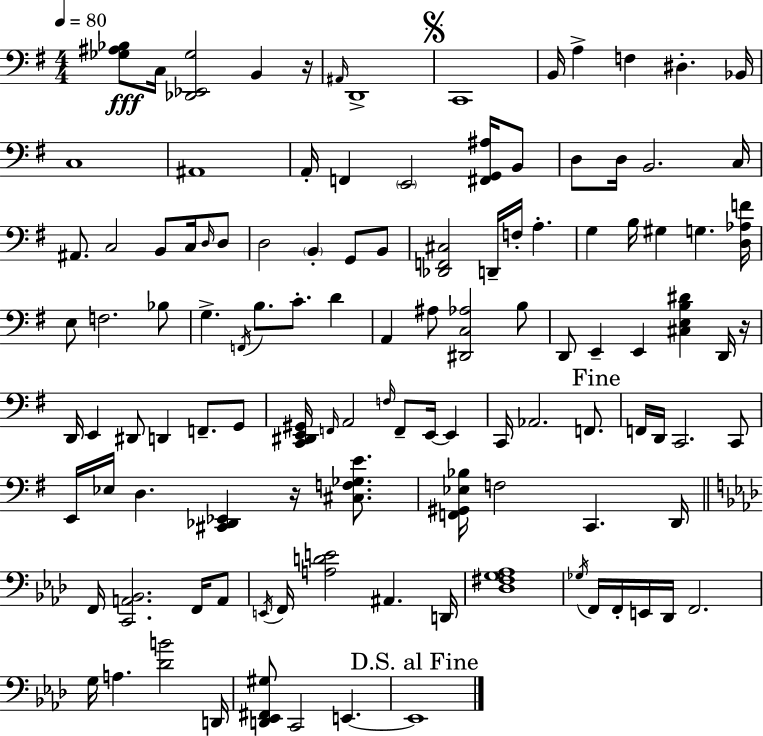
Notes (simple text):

[Gb3,A#3,Bb3]/e C3/s [Db2,Eb2,Gb3]/h B2/q R/s {A#2/s} D2/w C2/w B2/s A3/q F3/q D#3/q. Bb2/s C3/w A#2/w A2/s F2/q E2/h [F#2,G2,A#3]/s B2/e D3/e D3/s B2/h. C3/s A#2/e. C3/h B2/e C3/s {D3/s} D3/e D3/h B2/q G2/e B2/e [Db2,F2,C#3]/h D2/s F3/s A3/q. G3/q B3/s G#3/q G3/q. [D3,Ab3,F4]/s E3/e F3/h. Bb3/e G3/q. {F2/s} B3/e. C4/e. D4/q A2/q A#3/e [D#2,C3,Ab3]/h B3/e D2/e E2/q E2/q [C#3,E3,B3,D#4]/q D2/s R/s D2/s E2/q D#2/e D2/q F2/e. G2/e [C2,D#2,E2,G#2]/s {F2/s} A2/h {F3/s} F2/e E2/s E2/q C2/s Ab2/h. F2/e. F2/s D2/s C2/h. C2/e E2/s Eb3/s D3/q. [C#2,Db2,Eb2]/q R/s [C#3,F3,Gb3,E4]/e. [F2,G#2,Eb3,Bb3]/s F3/h C2/q. D2/s F2/s [C2,A2,Bb2]/h. F2/s A2/e {E2/s} F2/s [A3,D4,E4]/h A#2/q. D2/s [Db3,F#3,G3,Ab3]/w {Gb3/s} F2/s F2/s E2/s Db2/s F2/h. G3/s A3/q. [Db4,B4]/h D2/s [D2,Eb2,F#2,G#3]/e C2/h E2/q. E2/w